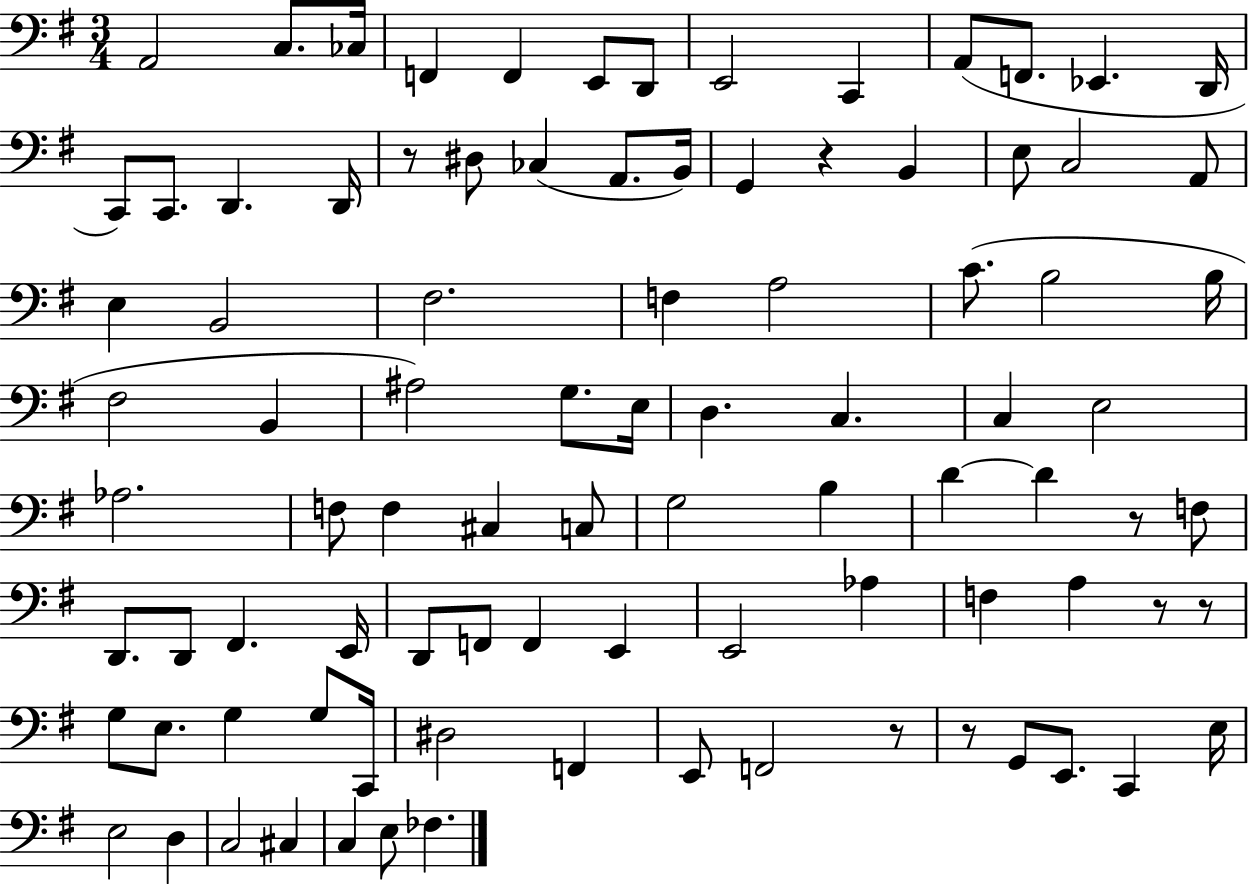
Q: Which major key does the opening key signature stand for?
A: G major